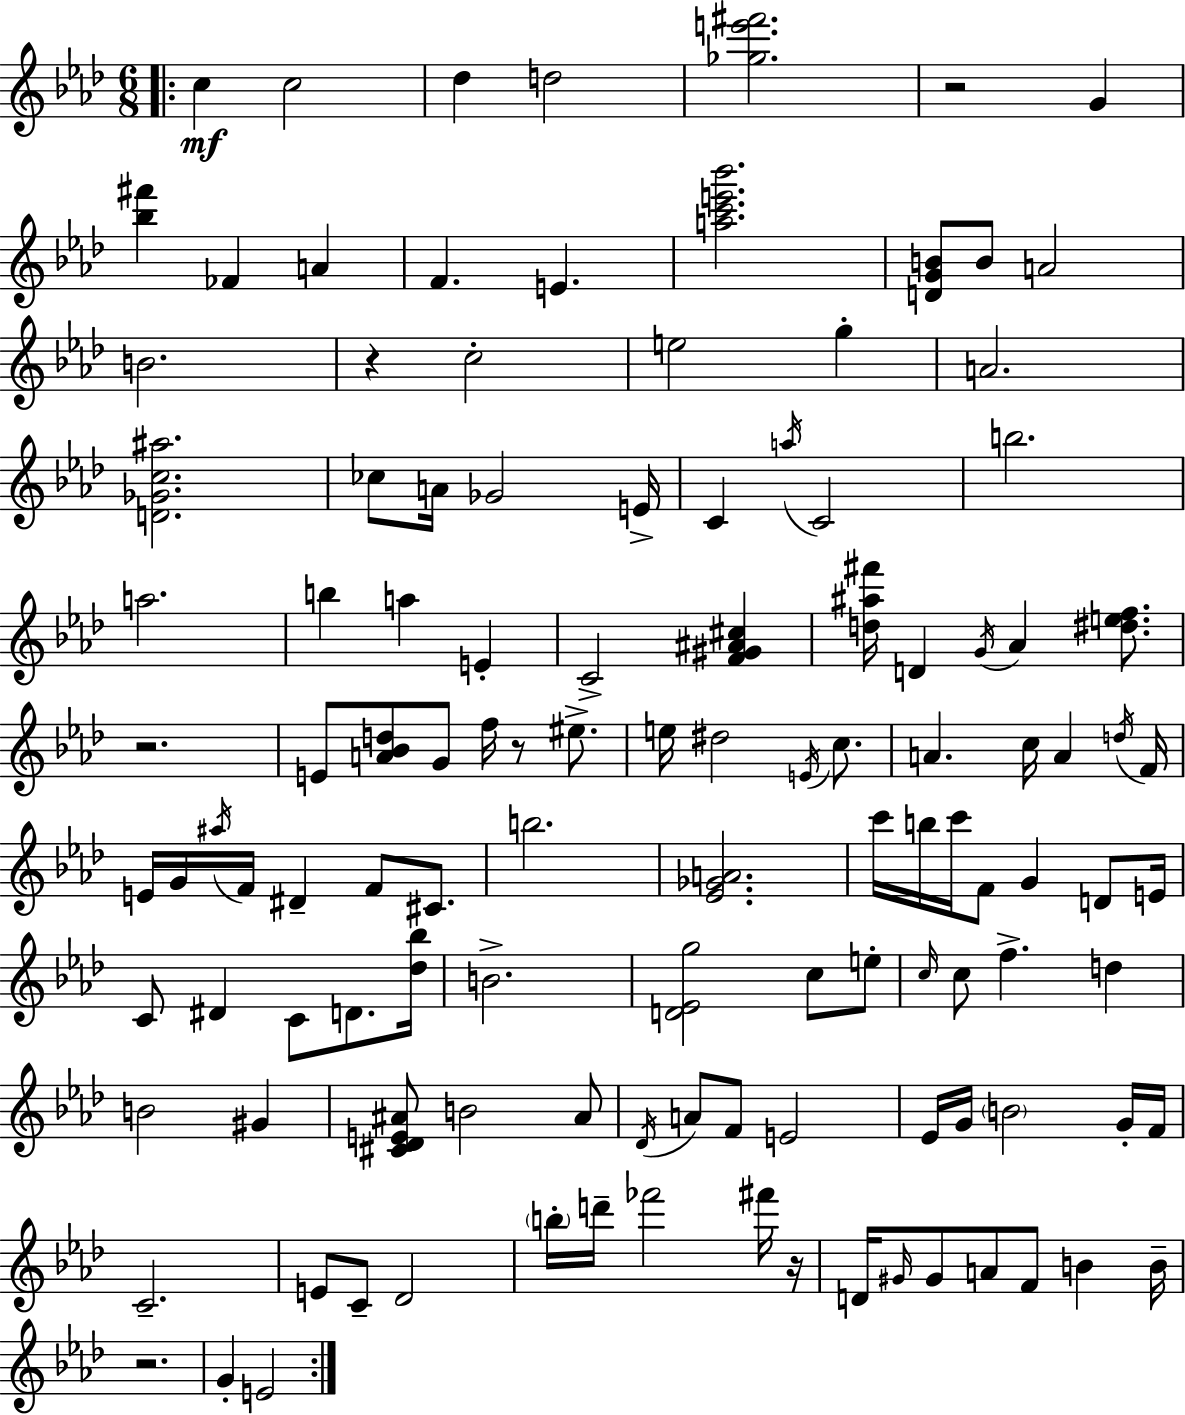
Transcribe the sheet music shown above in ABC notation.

X:1
T:
M:6/8
L:1/8
K:Ab
|: !mf!c2 c4 | d2 =d4 | [_g=e'^f']6 | z4 G2 |
[b^f']2 _F2 =A2 | F3 =E3 | [=ac'=e'b']6 | [=DG=B] =B =A4 |
=B6 | z2 .c4 | =e4 .g2 | =A6 |
[=D_Gc^a]6 | _c =A/2 _G4 !accent!=E/2 | C2 {/=a/2} C4 | =b6 |
=a6 | =b2 =a2 .=E2 | !accent!C4 [F^G^A^c]2 | [=d^a^f']/2 =D2 {/G/2} _A2 [^d=e=f]3/2 |
z6 | =E [=AB=d] G f/2 z !accent!^e3/2 | =e/2 ^d4 {/=E/2} c3/2 | =A3 c/2 =A2 {/=d/2} F/2 |
=E/2 G/2 {/^a/2} F/2 !tenuto!^D2 F ^C3/2 | =b6 | [E_G=A]6 | c'/2 =b/2 c'/2 F G2 =D =E/2 |
C ^D2 C =D3/2 [_db]/2 | !accent!=B6 | [=DEg]4 c .=e | {c/2} c !accent!f3 =d2 |
=B4 ^G2 | [^CD=E^A] =B4 ^A | {/D/2} =A F =E4 | E/2 G/2 =B4 .G/2 F/2 |
!tenuto!C6 | =E !tenuto!C D4 | .=b/2 !tenuto!=d'/2 _f'4 ^f'/2 z/2 | =D/2 {^G/2} ^G =A F =B2 !tenuto!=B/2 |
z6 | .G2 =E4 :|